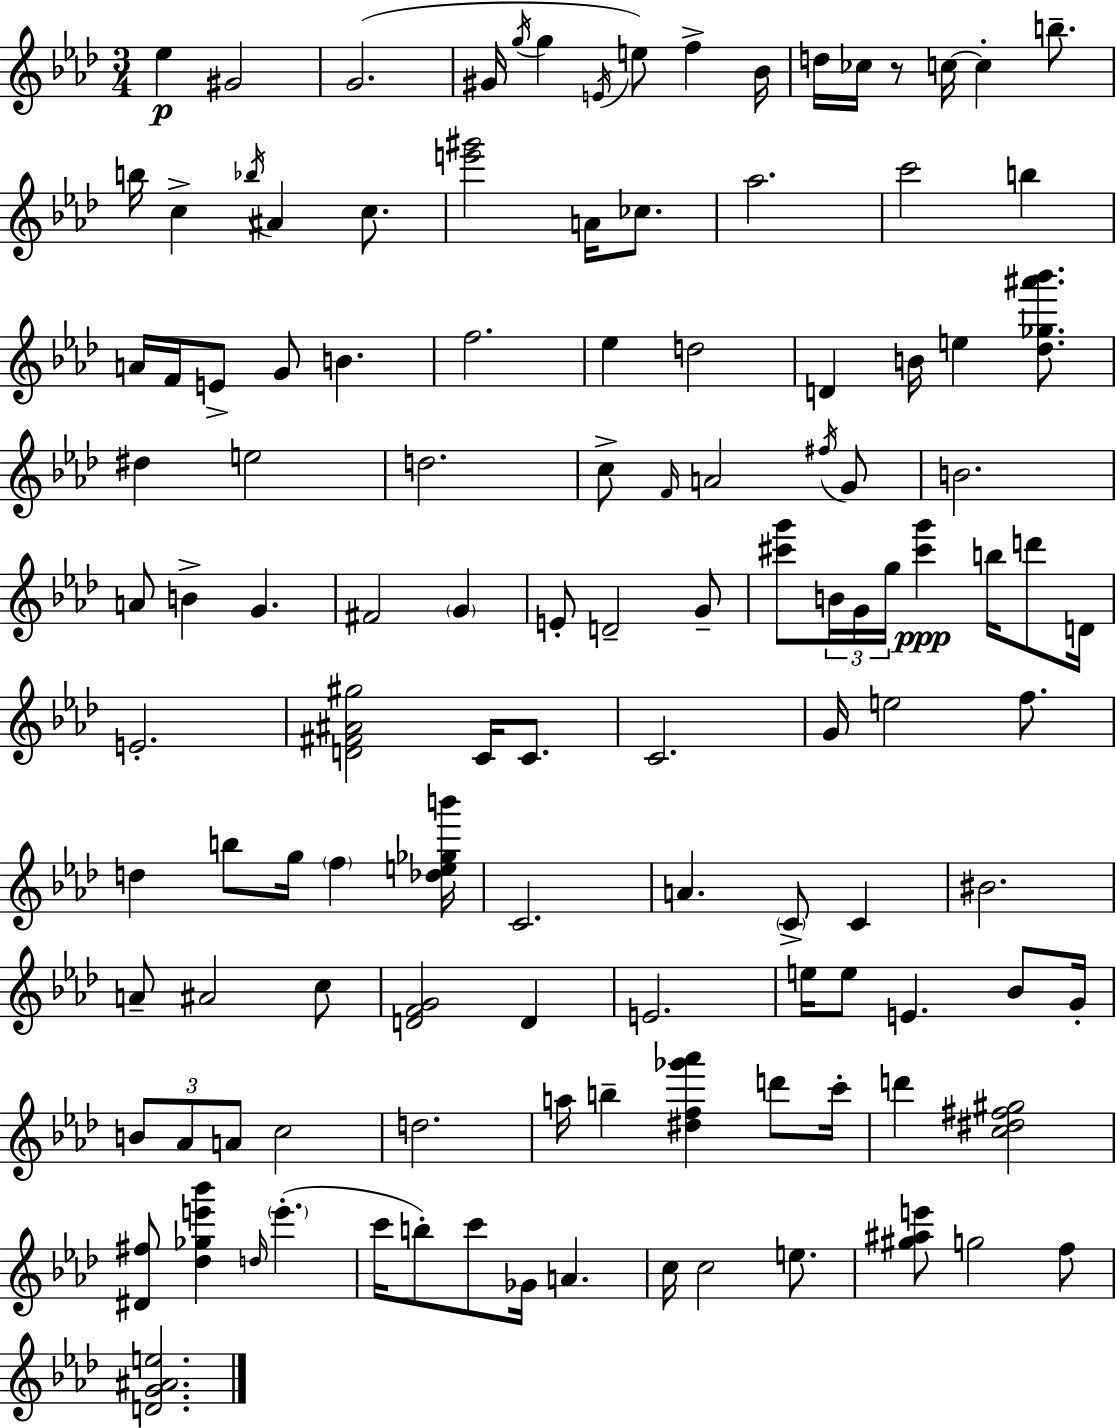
{
  \clef treble
  \numericTimeSignature
  \time 3/4
  \key aes \major
  ees''4\p gis'2 | g'2.( | gis'16 \acciaccatura { g''16 } g''4 \acciaccatura { e'16 }) e''8 f''4-> bes'16 | d''16 ces''16 r8 c''16~ c''4-. b''8.-- | \break b''16 c''4-> \acciaccatura { bes''16 } ais'4 c''8. | <e''' gis'''>2 a'16 ces''8. | aes''2. | c'''2 b''4 | \break a'16 f'16 e'8-> g'8 b'4. | f''2. | ees''4 d''2 | d'4 b'16 e''4 <des'' ges'' ais''' bes'''>8. | \break dis''4 e''2 | d''2. | c''8-> \grace { f'16 } a'2 \acciaccatura { fis''16 } g'8 | b'2. | \break a'8 b'4-> g'4. | fis'2 \parenthesize g'4 | e'8-. d'2-- g'8-- | <cis''' g'''>8 \tuplet 3/2 { b'16 g'16 g''16 } <cis''' g'''>4\ppp b''16 d'''8 d'16 | \break e'2.-. | <d' fis' ais' gis''>2 c'16 c'8. | c'2. | g'16 e''2 f''8. | \break d''4 b''8 g''16 \parenthesize f''4 <des'' e'' ges'' b'''>16 | c'2. | a'4. \parenthesize c'8-> c'4 | bis'2. | \break a'8-- ais'2 c''8 | <d' f' g'>2 d'4 | e'2. | e''16 e''8 e'4. bes'8 g'16-. | \break \tuplet 3/2 { b'8 aes'8 a'8 } c''2 | d''2. | a''16 b''4-- <dis'' f'' ges''' aes'''>4 d'''8 c'''16-. | d'''4 <c'' dis'' fis'' gis''>2 | \break <dis' fis''>8 <des'' ges'' e''' bes'''>4 \grace { d''16 }( \parenthesize e'''4.-. | c'''16 b''8-.) c'''8 ges'16 a'4. | c''16 c''2 e''8. | <gis'' ais'' e'''>8 g''2 f''8 | \break <d' g' ais' e''>2. | \bar "|."
}